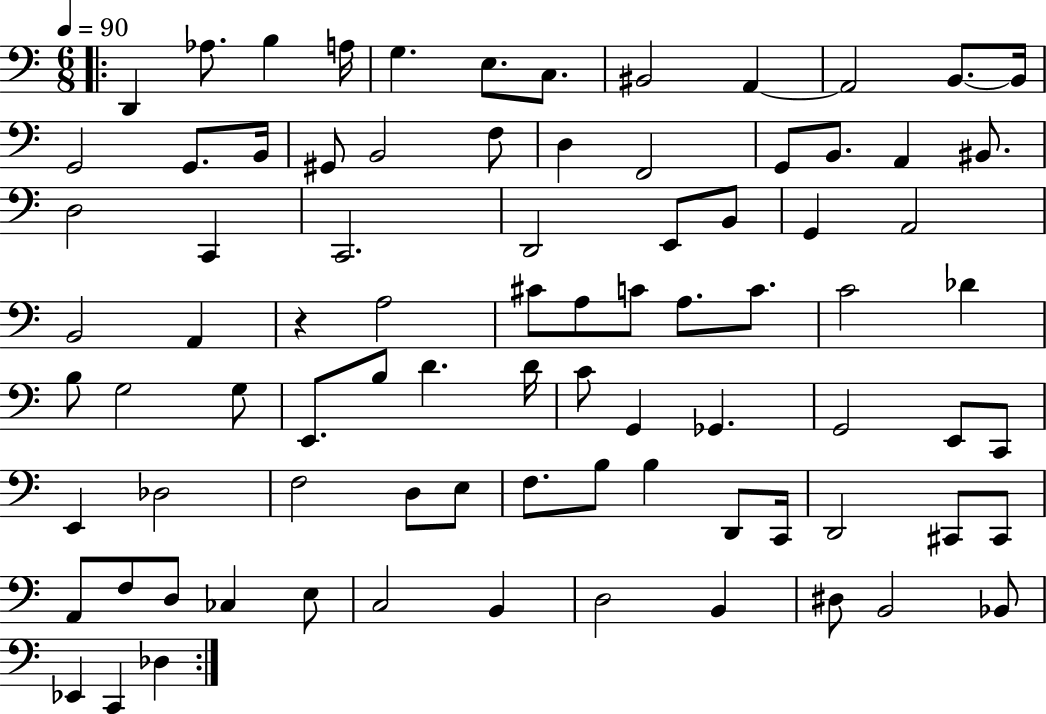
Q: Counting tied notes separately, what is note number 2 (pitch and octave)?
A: Ab3